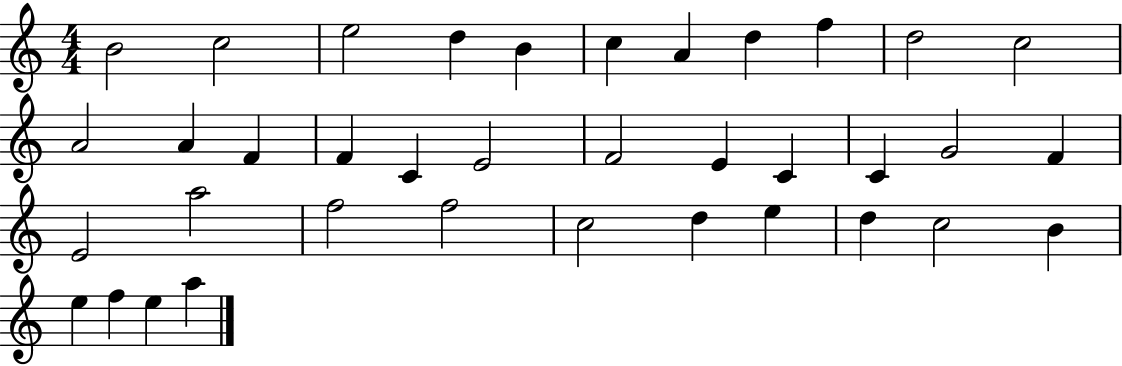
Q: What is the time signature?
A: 4/4